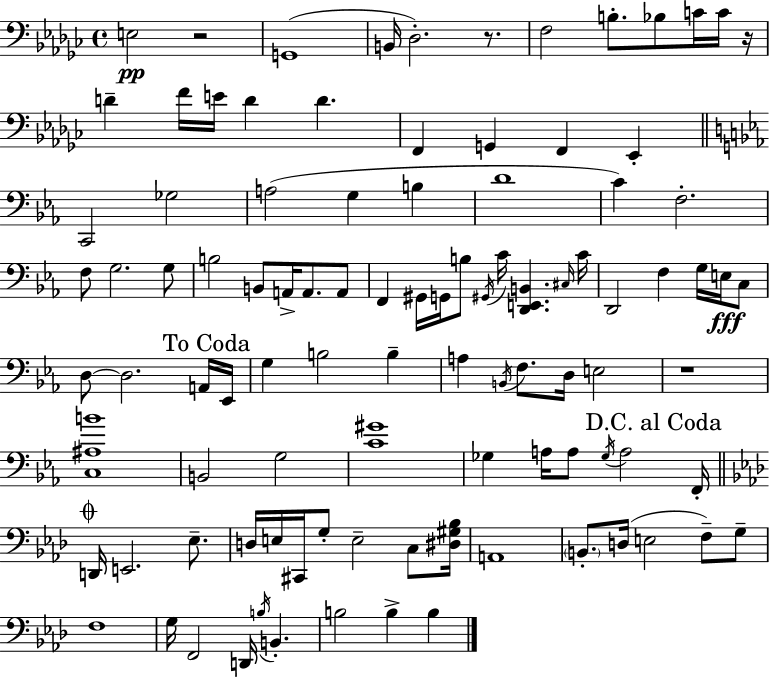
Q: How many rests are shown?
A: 4